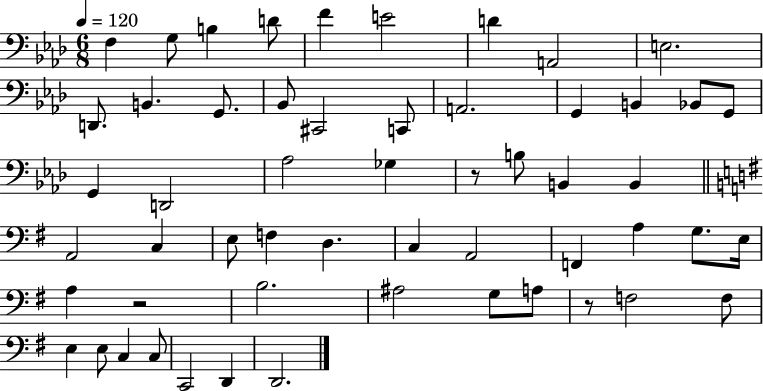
{
  \clef bass
  \numericTimeSignature
  \time 6/8
  \key aes \major
  \tempo 4 = 120
  f4 g8 b4 d'8 | f'4 e'2 | d'4 a,2 | e2. | \break d,8. b,4. g,8. | bes,8 cis,2 c,8 | a,2. | g,4 b,4 bes,8 g,8 | \break g,4 d,2 | aes2 ges4 | r8 b8 b,4 b,4 | \bar "||" \break \key g \major a,2 c4 | e8 f4 d4. | c4 a,2 | f,4 a4 g8. e16 | \break a4 r2 | b2. | ais2 g8 a8 | r8 f2 f8 | \break e4 e8 c4 c8 | c,2 d,4 | d,2. | \bar "|."
}